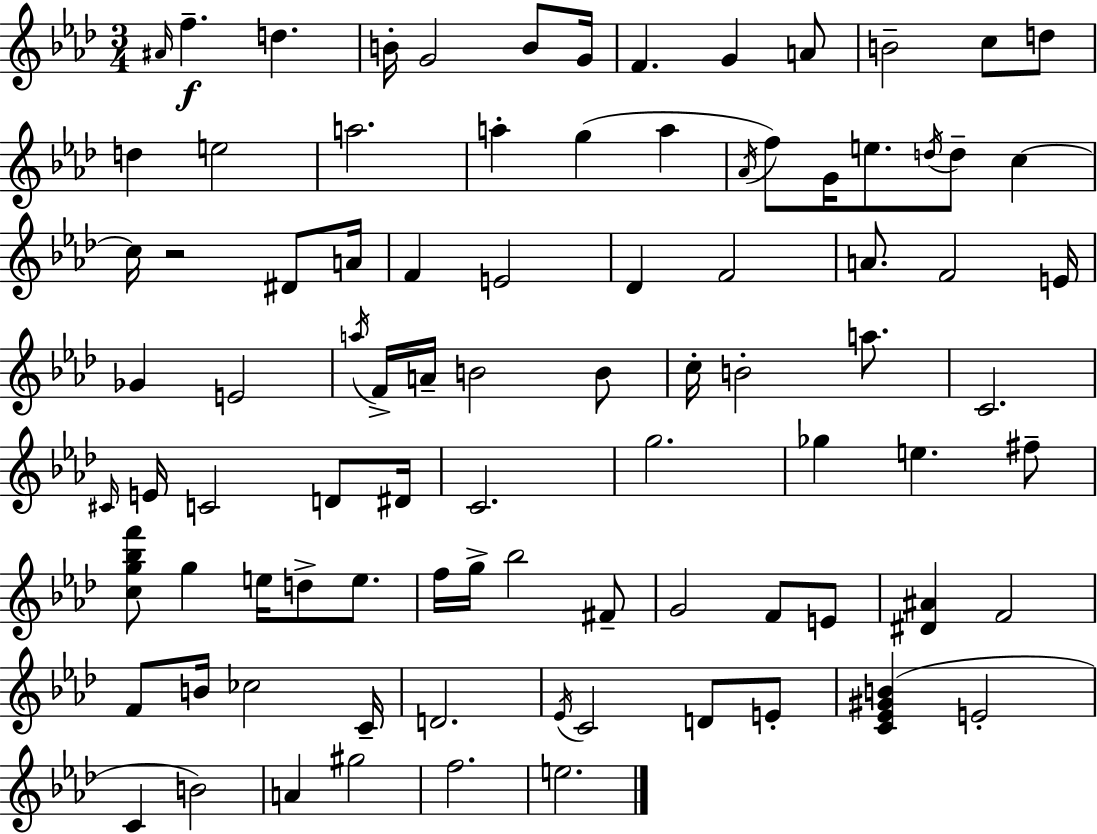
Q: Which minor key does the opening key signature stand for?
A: F minor